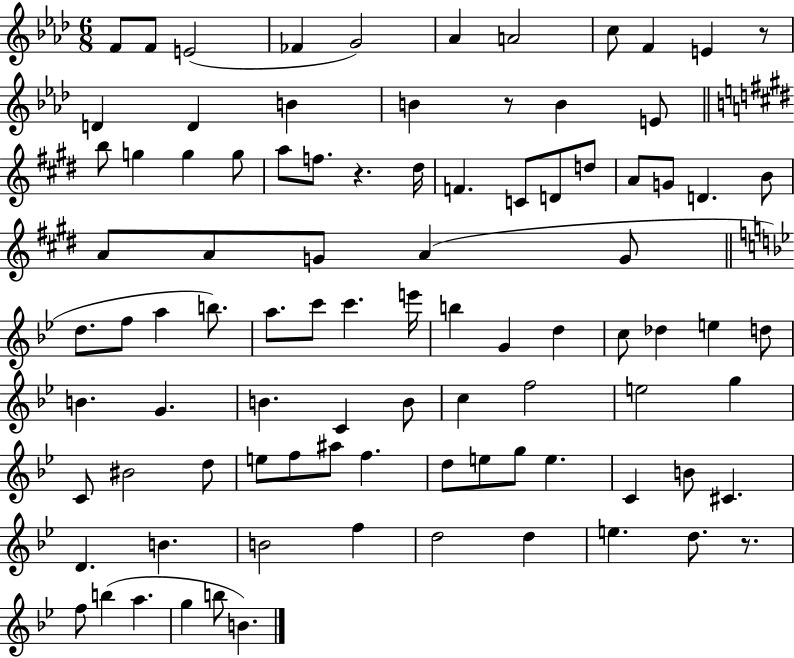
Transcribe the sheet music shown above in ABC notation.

X:1
T:
M:6/8
L:1/8
K:Ab
F F (=E4 | _F2 G4) | A2 =A4 | c F2 =E2 z |
=D2 =D2 =B2 | =B2 z =B2 =E ||
K:E
b =g2 =g2 =g | a =f3/2 z3 d/2 | =F3 =C =D =d | A =G =D3 B |
A A =G (A2 =G ||
K:Gm
d3/2 f a2 =b3/2) | a3/2 c' c'3 =e'/2 | =b2 G2 d2 | c _d2 =e2 =d |
=B3 G3 | =B3 C2 =B | c2 f4 | =e4 g2 |
C ^B4 d | =e f ^a f3 | d =e g =e3 | C2 =B ^C3 |
D3 =B3 | =B4 f2 | d4 d2 | =e3 d3/2 z3/2 |
f (=b2 a3 | g2 =b =B3) |]